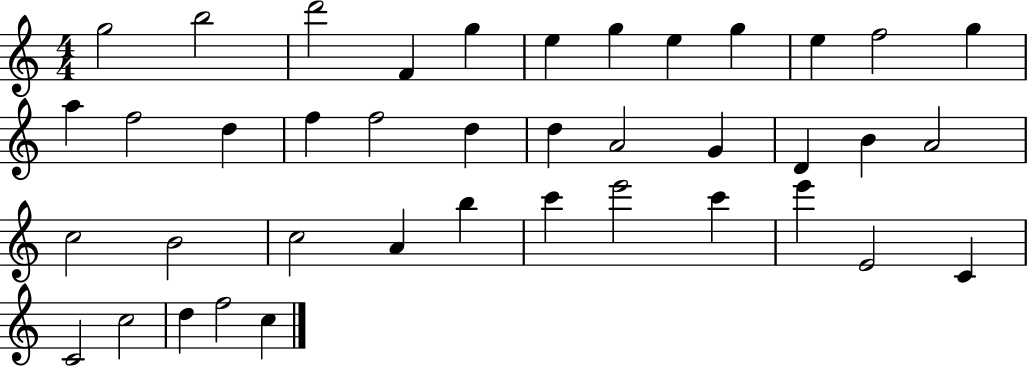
X:1
T:
M:4/4
L:1/8
K:C
g4 b4 | d'4 F2 g2 | e2 g2 e2 g2 | e2 f4 g2 |
a2 f4 d2 | f2 f4 d2 | d2 A4 G2 | D2 B2 A4 |
c4 B4 | c4 A2 b2 | c'2 e'4 c'2 | e'2 E4 C2 |
C4 c4 | d2 f4 c2 |]